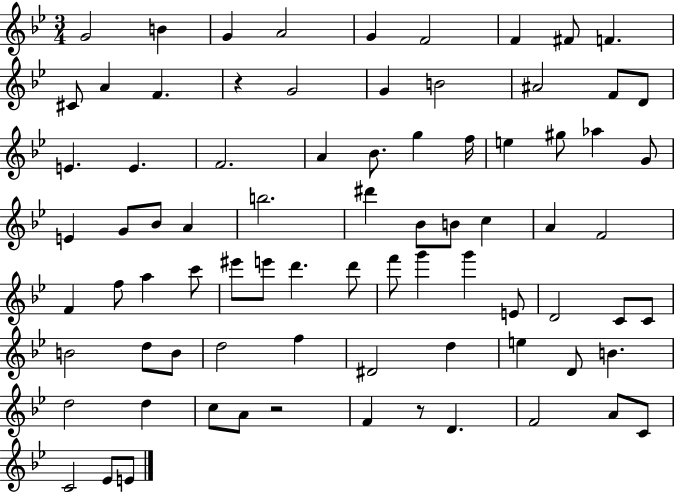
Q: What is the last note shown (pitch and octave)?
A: E4